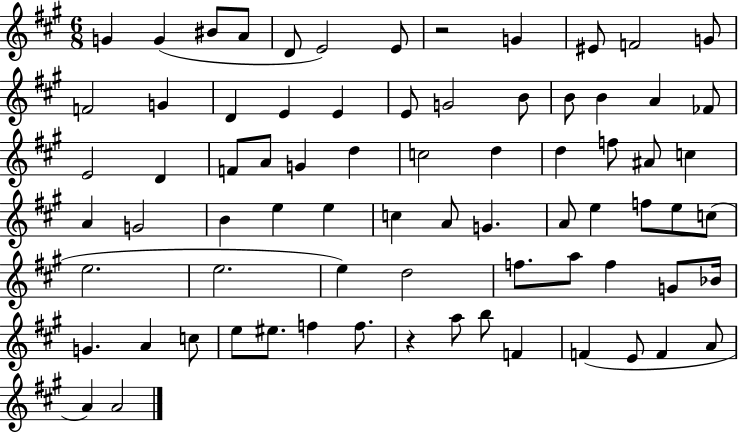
G4/q G4/q B#4/e A4/e D4/e E4/h E4/e R/h G4/q E#4/e F4/h G4/e F4/h G4/q D4/q E4/q E4/q E4/e G4/h B4/e B4/e B4/q A4/q Fb4/e E4/h D4/q F4/e A4/e G4/q D5/q C5/h D5/q D5/q F5/e A#4/e C5/q A4/q G4/h B4/q E5/q E5/q C5/q A4/e G4/q. A4/e E5/q F5/e E5/e C5/e E5/h. E5/h. E5/q D5/h F5/e. A5/e F5/q G4/e Bb4/s G4/q. A4/q C5/e E5/e E#5/e. F5/q F5/e. R/q A5/e B5/e F4/q F4/q E4/e F4/q A4/e A4/q A4/h